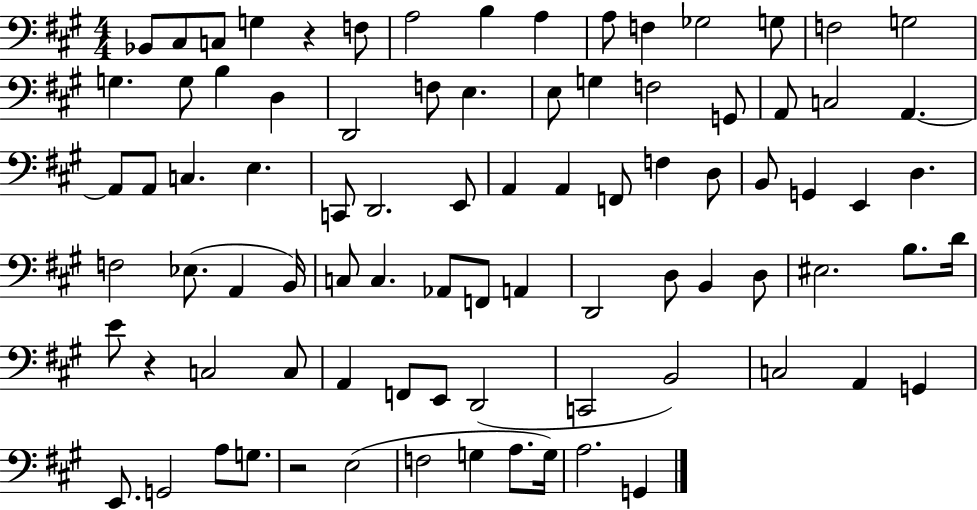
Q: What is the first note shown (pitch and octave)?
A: Bb2